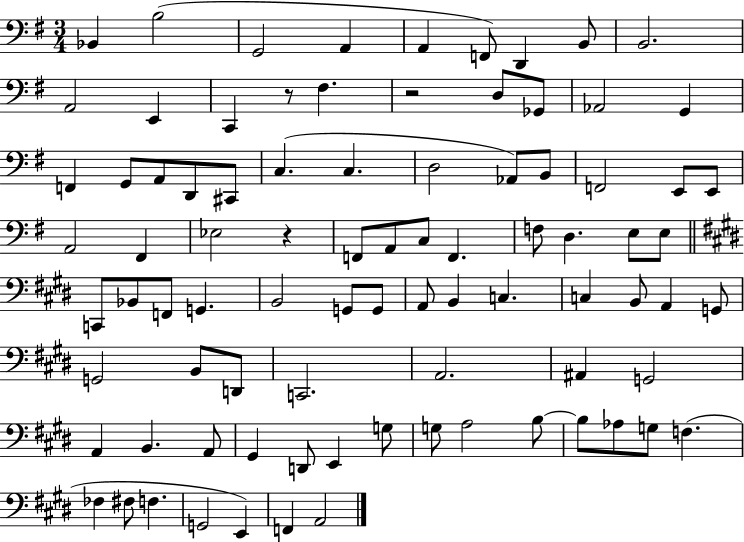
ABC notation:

X:1
T:
M:3/4
L:1/8
K:G clef=bass
_B,,2 (=B,4 | G,,4 A,,2 | A,,2 =F,,) D,,2 B,, | B,,6 |
A,,4 E,,2 | C,,2 z F,3 | z4 D, _G,, | _A,,4 G,,2 |
=F,,2 G,, A,, D,, ^C,, | (C,3 C,3 | D,4 _A,,) B,, | =F,,4 E,, E,, |
A,,4 F,,2 | _E,4 z2 | =F,, A,, C, =F,,3 | =F, D,3 E, E, ||
K:E clef=bass
=C,, _B,, =F,, =G,,3 | B,,4 =G,, =G,, | A,, B,,2 =C,3 | =C,2 B,, A,,2 =G,, |
=G,,4 B,, =D,, | =C,,6 | A,,6 | ^A,,2 =G,,4 |
A,,2 B,,3 A,, | G,,2 =D,, E,,2 =G, | =G, A,4 B,- | B, _A, =G, (=F,3 |
_F,2 ^F, =F,3 | =G,,4 E,,2) | =F,,2 A,,4 |]